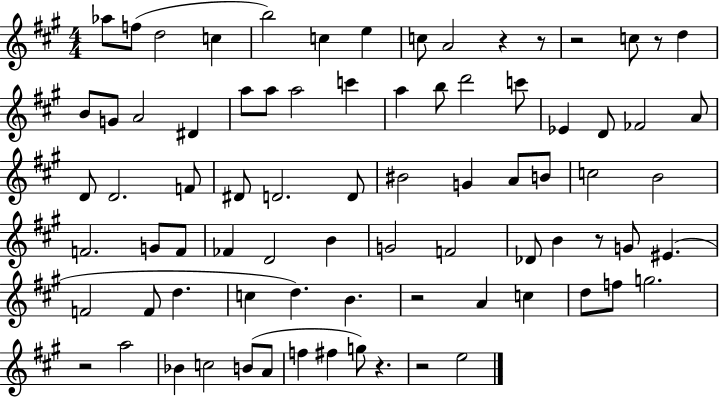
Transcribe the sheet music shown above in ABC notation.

X:1
T:
M:4/4
L:1/8
K:A
_a (=f d4 =c2 | b4) =c2 e2 | =c A4 z2 z | z4 =c z d2 |
B =G A4 ^D2 | a a a4 =c'2 | a2 b d'4 =c' | _E2 D _F4 A |
D D6 =F | ^D =D6 =D | ^B4 =G2 A =B | =c4 B4 |
=F6 =G =F | _F2 D4 B2 | =G4 =F4 | _D B2 z =G (^E3 |
=F4 =F d3 | =c2 d3) B3 | z4 A2 =c2 | d =f =g6 |
z4 a4 | _B2 =c4 (=B A | =f2 ^f2 =g) z3 | z4 e4 |]